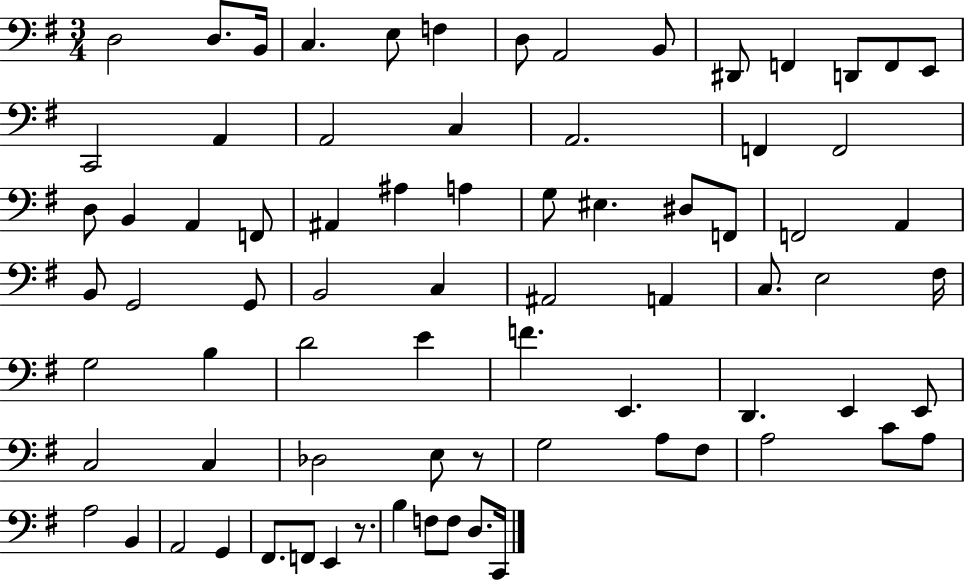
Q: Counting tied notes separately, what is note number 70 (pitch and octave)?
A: E2